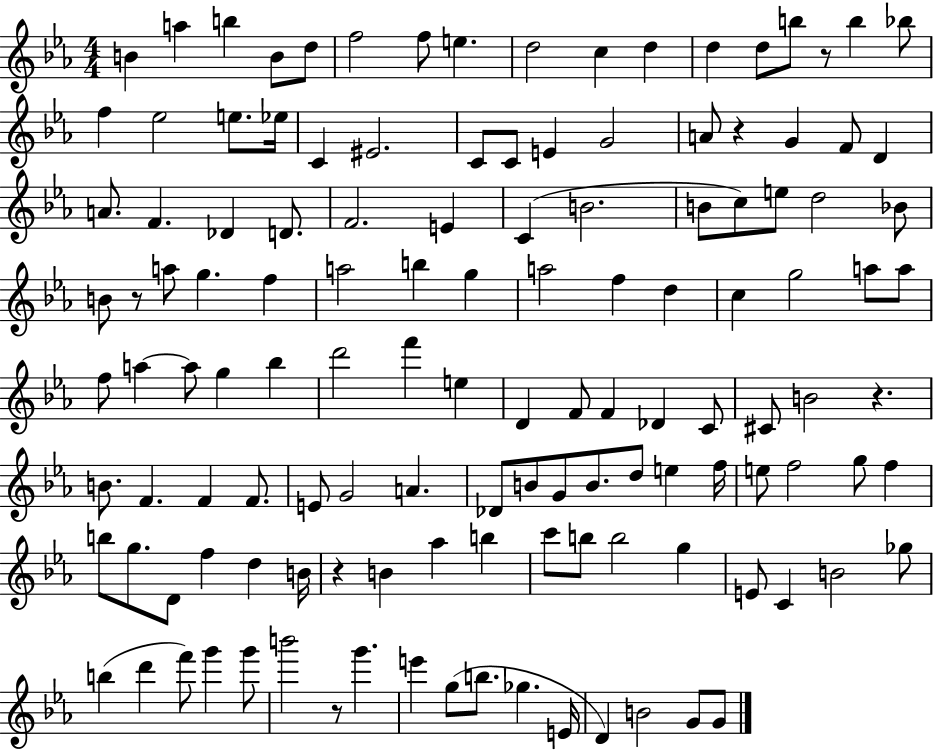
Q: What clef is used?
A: treble